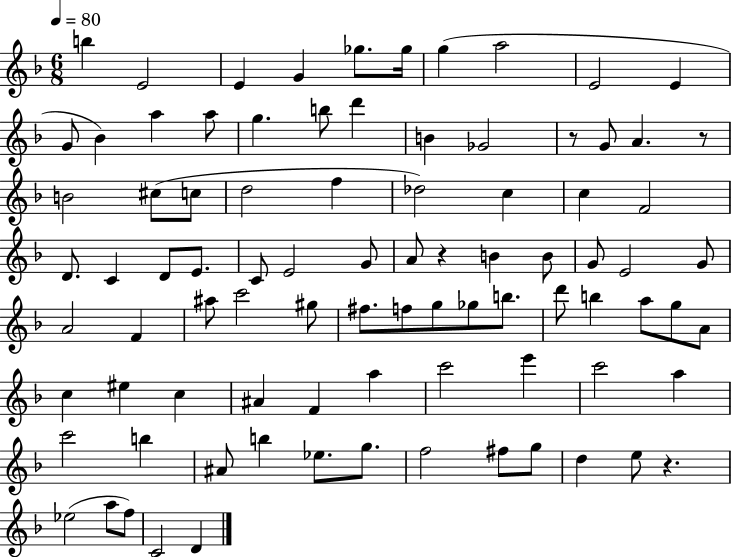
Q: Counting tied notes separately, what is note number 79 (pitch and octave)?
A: E5